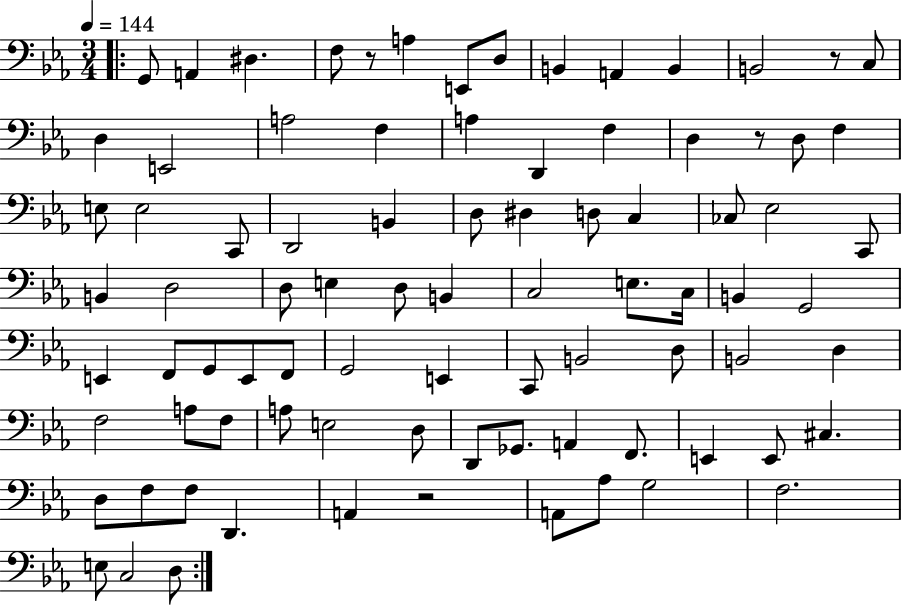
{
  \clef bass
  \numericTimeSignature
  \time 3/4
  \key ees \major
  \tempo 4 = 144
  \repeat volta 2 { \bar ".|:" g,8 a,4 dis4. | f8 r8 a4 e,8 d8 | b,4 a,4 b,4 | b,2 r8 c8 | \break d4 e,2 | a2 f4 | a4 d,4 f4 | d4 r8 d8 f4 | \break e8 e2 c,8 | d,2 b,4 | d8 dis4 d8 c4 | ces8 ees2 c,8 | \break b,4 d2 | d8 e4 d8 b,4 | c2 e8. c16 | b,4 g,2 | \break e,4 f,8 g,8 e,8 f,8 | g,2 e,4 | c,8 b,2 d8 | b,2 d4 | \break f2 a8 f8 | a8 e2 d8 | d,8 ges,8. a,4 f,8. | e,4 e,8 cis4. | \break d8 f8 f8 d,4. | a,4 r2 | a,8 aes8 g2 | f2. | \break e8 c2 d8 | }
}